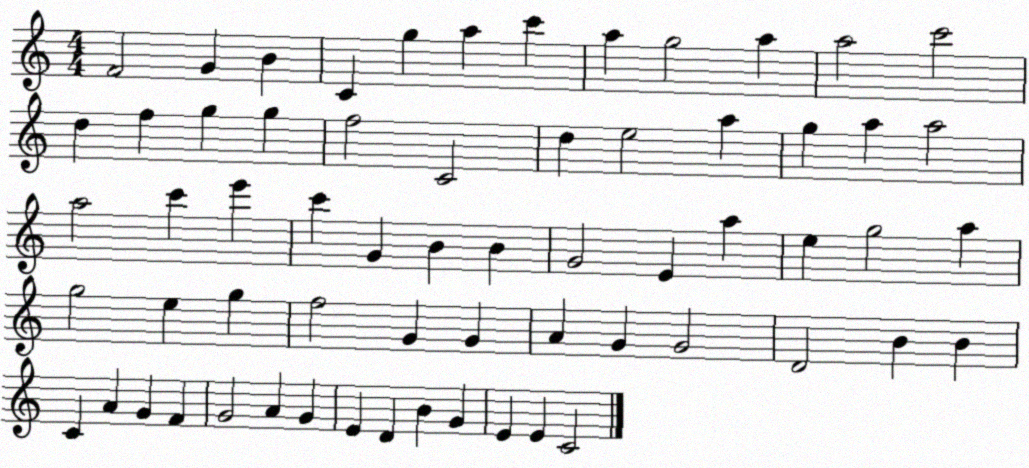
X:1
T:
M:4/4
L:1/8
K:C
F4 G2 B2 | C2 g2 a2 c'2 | a2 g4 a2 | a4 c'4 |
d2 f2 g2 g2 | f4 C4 | d2 e4 a2 | g2 a2 a4 |
a4 c'2 e'2 | c'2 G2 B2 B2 | G4 E2 a2 | e2 g4 a2 |
g4 e2 g2 | f4 G2 G2 | A2 G2 G4 | D4 B2 B2 |
C2 A2 G2 F2 | G4 A2 G2 | E2 D2 B2 G2 | E2 E2 C4 |]